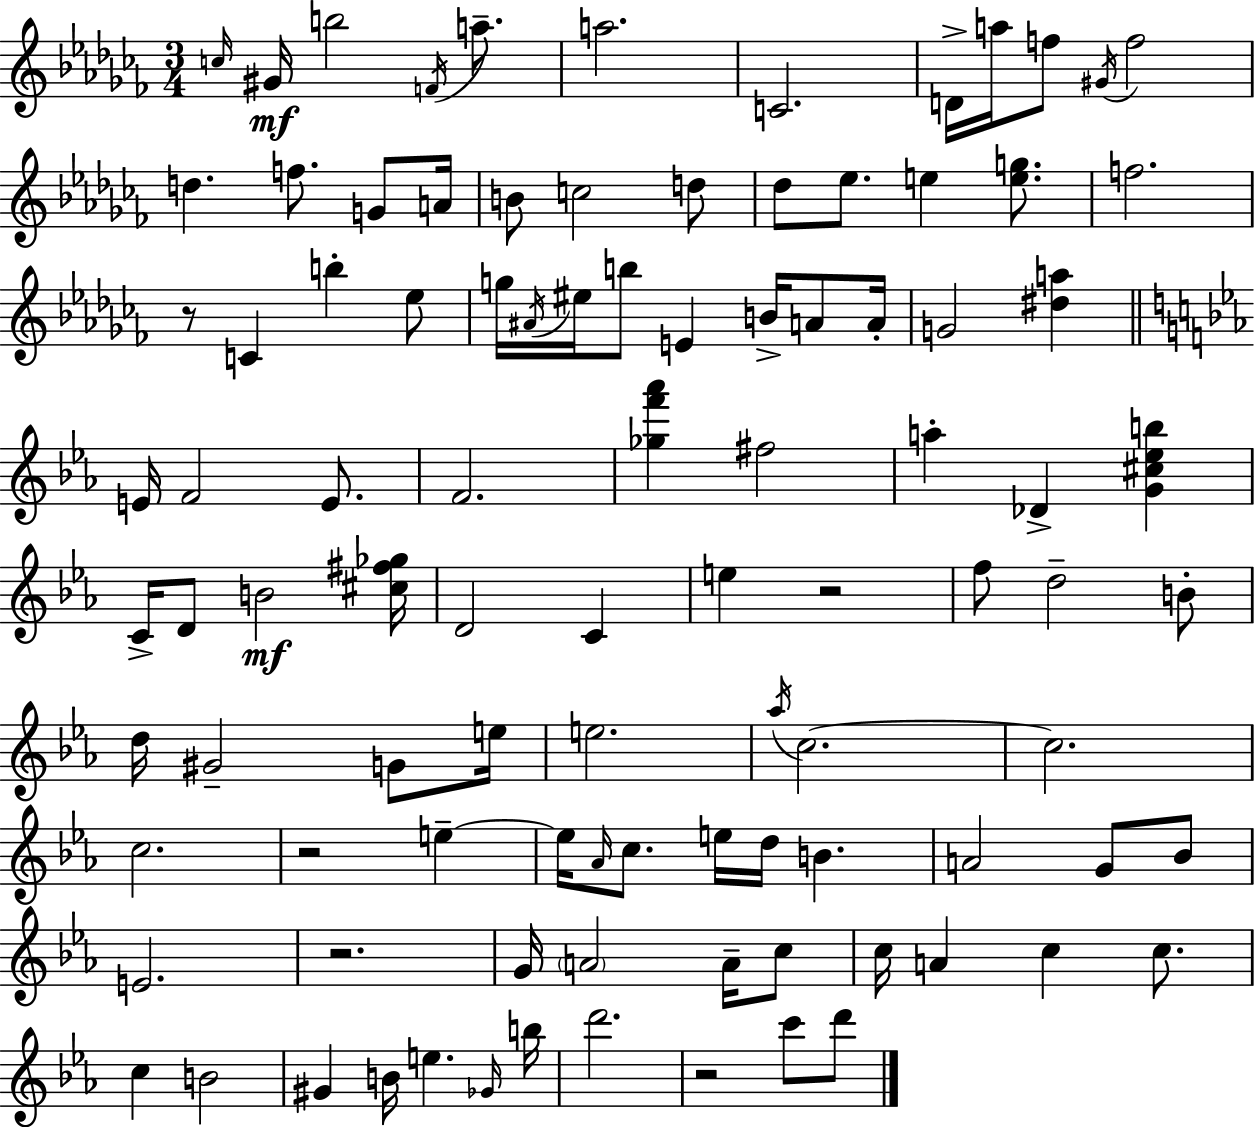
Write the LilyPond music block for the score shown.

{
  \clef treble
  \numericTimeSignature
  \time 3/4
  \key aes \minor
  \grace { c''16 }\mf gis'16 b''2 \acciaccatura { f'16 } a''8.-- | a''2. | c'2. | d'16-> a''16 f''8 \acciaccatura { gis'16 } f''2 | \break d''4. f''8. g'8 a'16 | b'8 c''2 d''8 | des''8 ees''8. e''4 <e'' g''>8. | f''2. | \break r8 c'4 b''4-. ees''8 | g''16 \acciaccatura { ais'16 } eis''16 b''8 e'4 b'16-> a'8 a'16-. | g'2 <dis'' a''>4 | \bar "||" \break \key c \minor e'16 f'2 e'8. | f'2. | <ges'' f''' aes'''>4 fis''2 | a''4-. des'4-> <g' cis'' ees'' b''>4 | \break c'16-> d'8 b'2\mf <cis'' fis'' ges''>16 | d'2 c'4 | e''4 r2 | f''8 d''2-- b'8-. | \break d''16 gis'2-- g'8 e''16 | e''2. | \acciaccatura { aes''16 } c''2.~ | c''2. | \break c''2. | r2 e''4--~ | e''16 \grace { aes'16 } c''8. e''16 d''16 b'4. | a'2 g'8 bes'8 | \break e'2. | r2. | g'16 \parenthesize a'2 a'16-- c''8 | c''16 a'4 c''4 c''8. | \break c''4 b'2 | gis'4 b'16 e''4. \grace { ges'16 } b''16 | d'''2. | r2 c'''8 d'''8 | \break \bar "|."
}